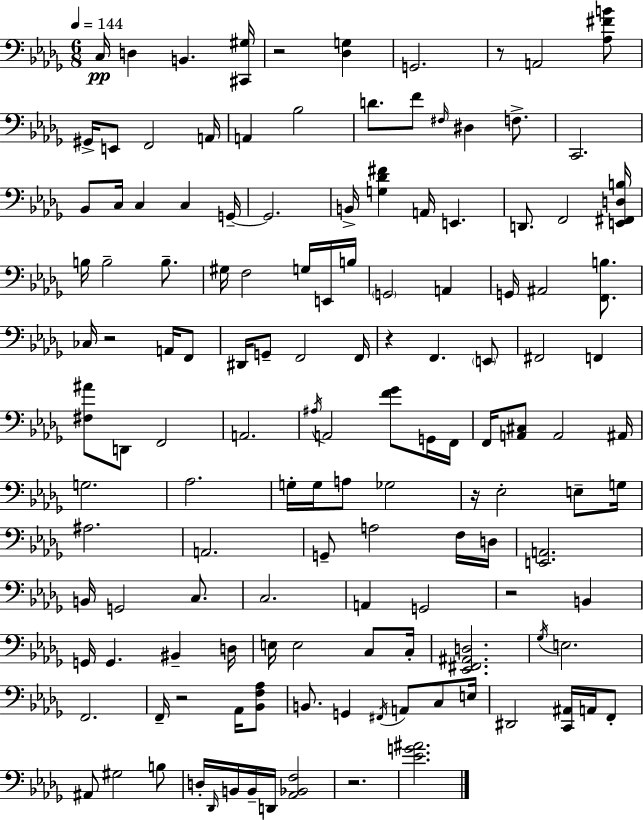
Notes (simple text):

C3/s D3/q B2/q. [C#2,G#3]/s R/h [Db3,G3]/q G2/h. R/e A2/h [Ab3,F#4,B4]/e G#2/s E2/e F2/h A2/s A2/q Bb3/h D4/e. F4/e {F#3/s} D#3/q F3/e. C2/h. Bb2/e C3/s C3/q C3/q G2/s G2/h. B2/s [G3,Db4,F#4]/q A2/s E2/q. D2/e. F2/h [E2,F#2,D3,B3]/s B3/s B3/h B3/e. G#3/s F3/h G3/s E2/s B3/s G2/h A2/q G2/s A#2/h [F2,B3]/e. Cb3/s R/h A2/s F2/e D#2/s G2/e F2/h F2/s R/q F2/q. E2/e F#2/h F2/q [F#3,A#4]/e D2/e F2/h A2/h. {A#3/s} A2/h [F4,Gb4]/e G2/s F2/s F2/s [A2,C#3]/e A2/h A#2/s G3/h. Ab3/h. G3/s G3/s A3/e Gb3/h R/s Eb3/h E3/e G3/s A#3/h. A2/h. G2/e A3/h F3/s D3/s [E2,A2]/h. B2/s G2/h C3/e. C3/h. A2/q G2/h R/h B2/q G2/s G2/q. B#2/q D3/s E3/s E3/h C3/e C3/s [Eb2,F#2,A#2,D3]/h. {Gb3/s} E3/h. F2/h. F2/s R/h Ab2/s [Bb2,F3,Ab3]/e B2/e. G2/q {F#2/s} A2/e C3/e E3/s D#2/h [C2,A#2]/s A2/s F2/e A#2/e G#3/h B3/e D3/s {Db2/s} B2/s B2/s D2/s [Ab2,Bb2,F3]/h R/h. [Eb4,G4,A#4]/h.